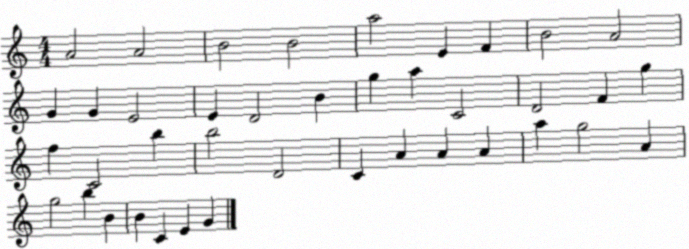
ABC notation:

X:1
T:
M:4/4
L:1/8
K:C
A4 A4 | B4 B4 | a4 E2 F2 | B4 A4 |
G2 G2 E4 | E2 D4 B2 | g2 a2 C4 | D4 F2 g2 |
f2 C4 b2 | b4 D4 | C2 A2 A2 A2 | a2 g4 A2 |
g4 b2 B2 | B2 C2 E2 G2 |]